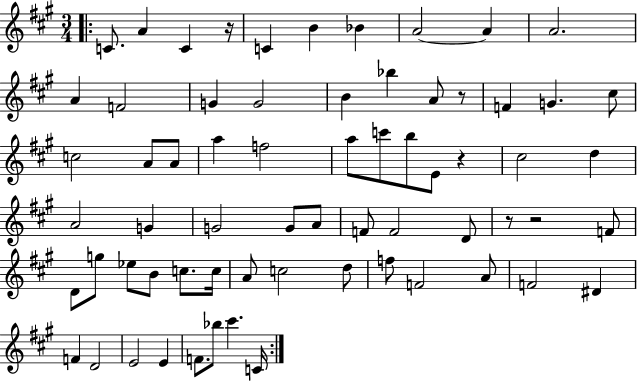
C4/e. A4/q C4/q R/s C4/q B4/q Bb4/q A4/h A4/q A4/h. A4/q F4/h G4/q G4/h B4/q Bb5/q A4/e R/e F4/q G4/q. C#5/e C5/h A4/e A4/e A5/q F5/h A5/e C6/e B5/e E4/e R/q C#5/h D5/q A4/h G4/q G4/h G4/e A4/e F4/e F4/h D4/e R/e R/h F4/e D4/e G5/e Eb5/e B4/e C5/e. C5/s A4/e C5/h D5/e F5/e F4/h A4/e F4/h D#4/q F4/q D4/h E4/h E4/q F4/e. Bb5/e C#6/q. C4/s